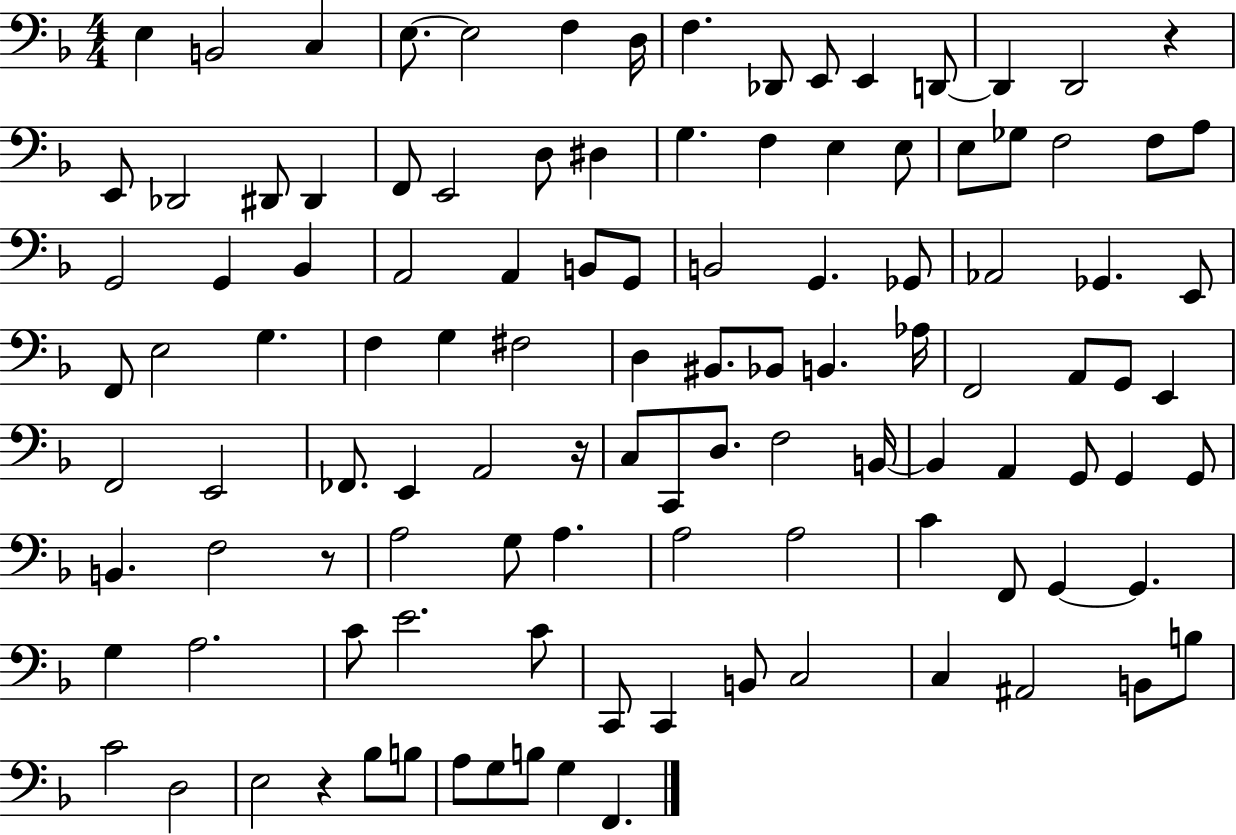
{
  \clef bass
  \numericTimeSignature
  \time 4/4
  \key f \major
  e4 b,2 c4 | e8.~ e2 f4 d16 | f4. des,8 e,8 e,4 d,8~ | d,4 d,2 r4 | \break e,8 des,2 dis,8 dis,4 | f,8 e,2 d8 dis4 | g4. f4 e4 e8 | e8 ges8 f2 f8 a8 | \break g,2 g,4 bes,4 | a,2 a,4 b,8 g,8 | b,2 g,4. ges,8 | aes,2 ges,4. e,8 | \break f,8 e2 g4. | f4 g4 fis2 | d4 bis,8. bes,8 b,4. aes16 | f,2 a,8 g,8 e,4 | \break f,2 e,2 | fes,8. e,4 a,2 r16 | c8 c,8 d8. f2 b,16~ | b,4 a,4 g,8 g,4 g,8 | \break b,4. f2 r8 | a2 g8 a4. | a2 a2 | c'4 f,8 g,4~ g,4. | \break g4 a2. | c'8 e'2. c'8 | c,8 c,4 b,8 c2 | c4 ais,2 b,8 b8 | \break c'2 d2 | e2 r4 bes8 b8 | a8 g8 b8 g4 f,4. | \bar "|."
}